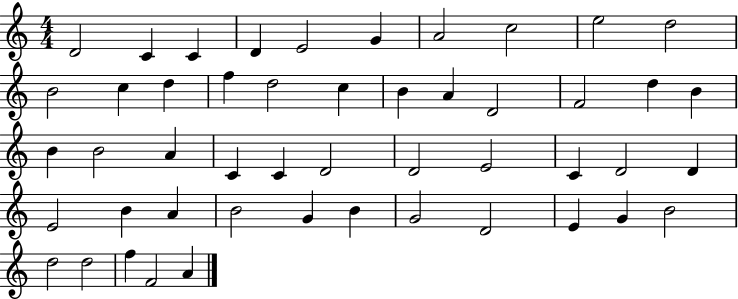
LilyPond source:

{
  \clef treble
  \numericTimeSignature
  \time 4/4
  \key c \major
  d'2 c'4 c'4 | d'4 e'2 g'4 | a'2 c''2 | e''2 d''2 | \break b'2 c''4 d''4 | f''4 d''2 c''4 | b'4 a'4 d'2 | f'2 d''4 b'4 | \break b'4 b'2 a'4 | c'4 c'4 d'2 | d'2 e'2 | c'4 d'2 d'4 | \break e'2 b'4 a'4 | b'2 g'4 b'4 | g'2 d'2 | e'4 g'4 b'2 | \break d''2 d''2 | f''4 f'2 a'4 | \bar "|."
}